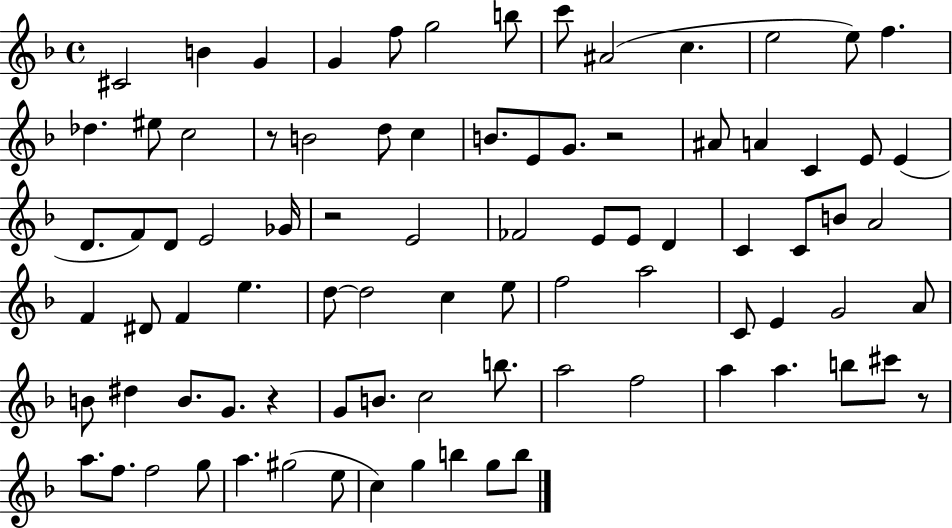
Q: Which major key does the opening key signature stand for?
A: F major